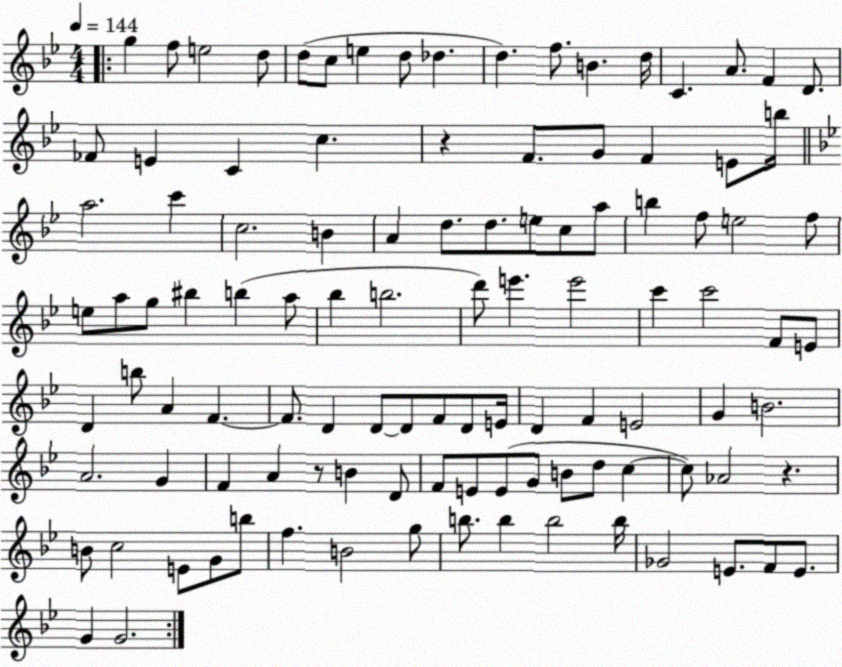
X:1
T:
M:4/4
L:1/8
Q:1/4=144
K:Bb
|: g2 f =e4 d | (d c =e2 d _d3 | d3) f3/2 =B3 d/2 | C3 A3/2 F2 D3/2 |
_F =E2 C2 c3 | z2 F3/2 G F2 =E =b/2 ||
K:Bb
a6 c'2 | c6 =B2 | A2 d3/2 d3/2 =e c a | =b2 f =e4 f |
=e a g ^b2 (=b2 a | b2 =b6 | d') =e'3 =e'4 | c'2 c'4 F =E |
D2 =b A2 F3- | F3/2 D2 D- D F D =E/2 | D2 F2 =E4 | G2 =B6 |
A6 G2 | F2 A2 z =B2 D | F =E (=E G =B d c2- | c) _A4 z3 |
=B c4 =E G =b | f3 =B4 g | =b3/2 =b2 =b4 =b/2 | _G4 =E3/2 F =E3/2 |
G2 G6 :|